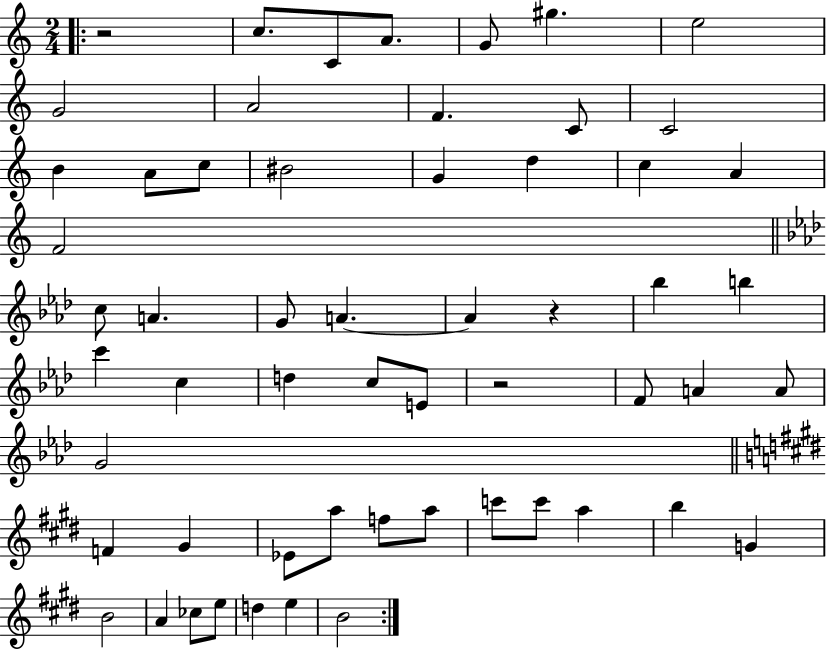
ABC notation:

X:1
T:
M:2/4
L:1/8
K:C
|: z4 | c3/2 C A3/2 | G ^g3 | e4 |
G4 | A4 | F3 C | C4 |
B2 A c | ^B4 | G2 d2 | c2 A2 |
F4 ||
K:Ab
c =A3 | G =A3- | =A2 z2 | b2 =b2 |
c'2 c2 | =d2 c =E | z4 | F =A2 =A |
G4 ||
K:E
=F2 G2 | _E a =f a | =c' =c' a2 | b2 =G2 |
B4 | A2 _c e | =d2 e2 | B4 :|